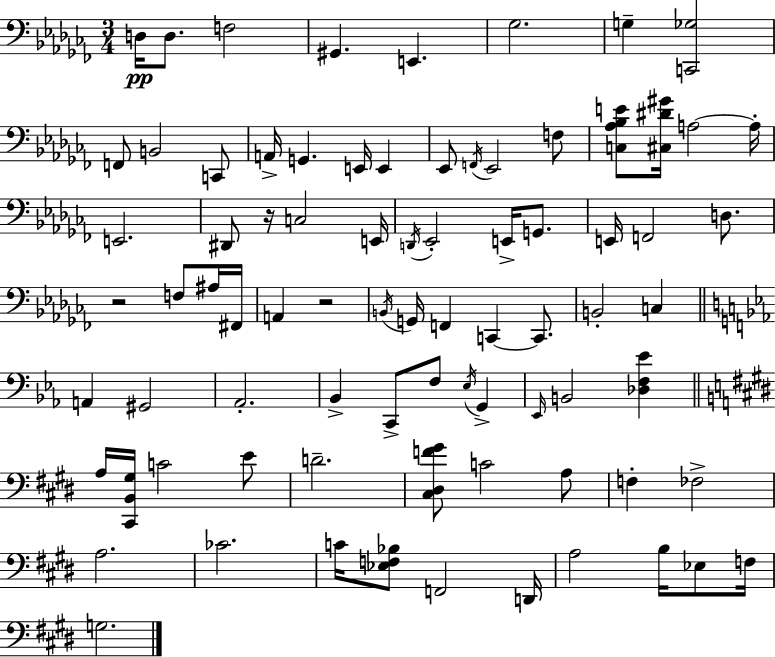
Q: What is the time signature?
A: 3/4